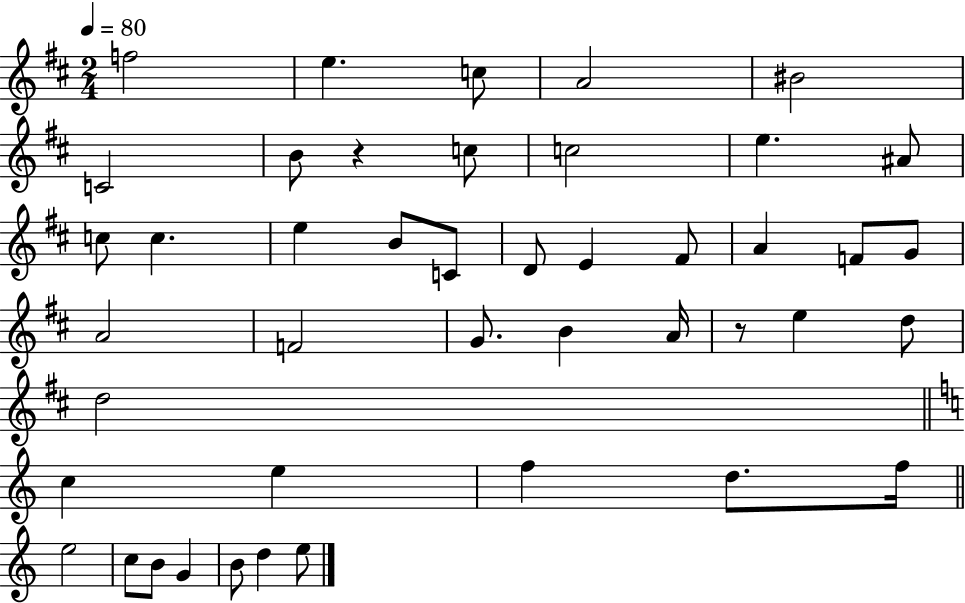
{
  \clef treble
  \numericTimeSignature
  \time 2/4
  \key d \major
  \tempo 4 = 80
  f''2 | e''4. c''8 | a'2 | bis'2 | \break c'2 | b'8 r4 c''8 | c''2 | e''4. ais'8 | \break c''8 c''4. | e''4 b'8 c'8 | d'8 e'4 fis'8 | a'4 f'8 g'8 | \break a'2 | f'2 | g'8. b'4 a'16 | r8 e''4 d''8 | \break d''2 | \bar "||" \break \key c \major c''4 e''4 | f''4 d''8. f''16 | \bar "||" \break \key a \minor e''2 | c''8 b'8 g'4 | b'8 d''4 e''8 | \bar "|."
}